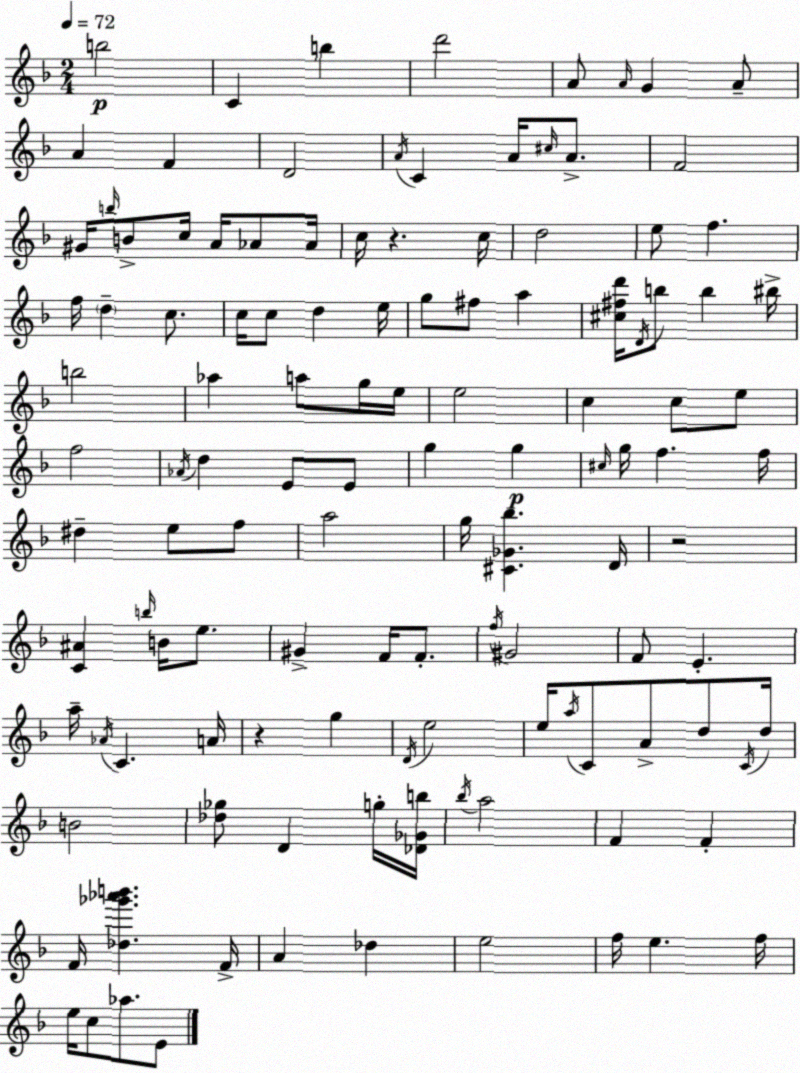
X:1
T:
M:2/4
L:1/8
Q:1/4=72
K:Dm
!p!=b4 | C2 =b2 | d'4 | A {A/2} G2 !tenuto!A |
A2 F2 | D4 | {/A/2} C2 A/2 {^c/2} !accent!A3/2 | F4 |
^G/2 {=b/2} !accent!=B c/2 A/2 _A _A/2 | c/2 z3 c/2 | d4 | e f3 |
f/2 !tenuto!d2 c3/2 | c/2 c d2 e/2 | g ^f a2 | [^c^fd']/2 {/D/2} =b =b2 !accent!^b/2 |
=b4 | _a2 =a g/2 e/2 | e4 | c2 c e |
f4 | {/_A/2} d2 E E | g2 !p!g2 | {^c/2} g/2 f3 f/2 |
!tenuto!^d2 e f | a4 | g/2 [^C_Gb]3 D/2 | z4 |
[C^A]2 {=b/2} =B/2 e3/2 | !accent!^G2 F/2 .F3/2 | {/f/2} ^G4 | F .E3 |
!tenuto!a/2 {/_A/2} C3 =A/2 | z2 g2 | {/D/2} e4 | e/2 {/a/2} C !accent!A d {/C/2} d/2 |
=B4 | [_d_g] =D2 .=g/2 [_D_G=b]/2 | {/b/2} a4 | F2 .F2 |
F/2 [_d_g'_a'=b']3 !accent!F/2 | A2 _d2 | e4 | f/2 e3 f/2 |
e/2 c _a3/2 E |]